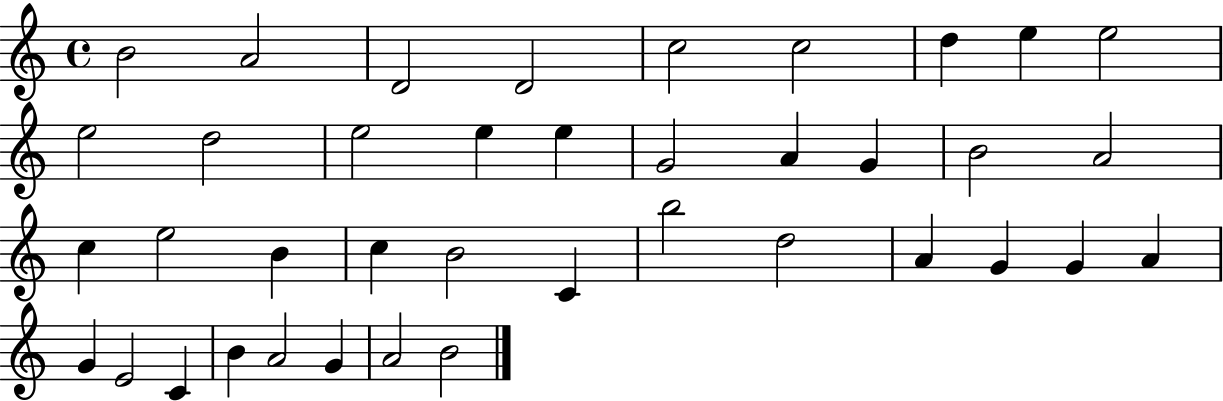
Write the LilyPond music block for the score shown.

{
  \clef treble
  \time 4/4
  \defaultTimeSignature
  \key c \major
  b'2 a'2 | d'2 d'2 | c''2 c''2 | d''4 e''4 e''2 | \break e''2 d''2 | e''2 e''4 e''4 | g'2 a'4 g'4 | b'2 a'2 | \break c''4 e''2 b'4 | c''4 b'2 c'4 | b''2 d''2 | a'4 g'4 g'4 a'4 | \break g'4 e'2 c'4 | b'4 a'2 g'4 | a'2 b'2 | \bar "|."
}